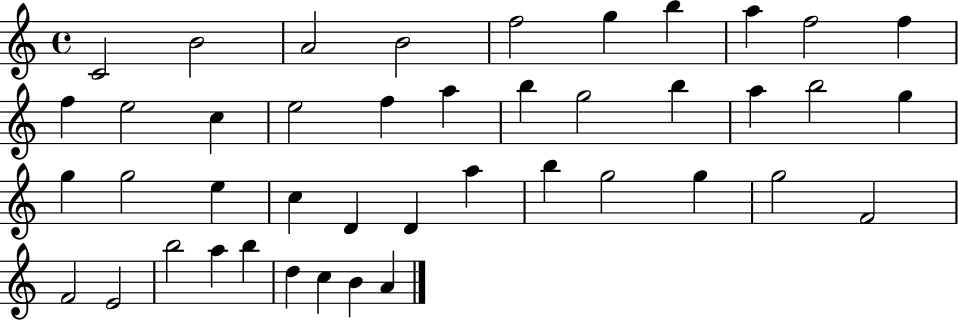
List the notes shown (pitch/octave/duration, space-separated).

C4/h B4/h A4/h B4/h F5/h G5/q B5/q A5/q F5/h F5/q F5/q E5/h C5/q E5/h F5/q A5/q B5/q G5/h B5/q A5/q B5/h G5/q G5/q G5/h E5/q C5/q D4/q D4/q A5/q B5/q G5/h G5/q G5/h F4/h F4/h E4/h B5/h A5/q B5/q D5/q C5/q B4/q A4/q